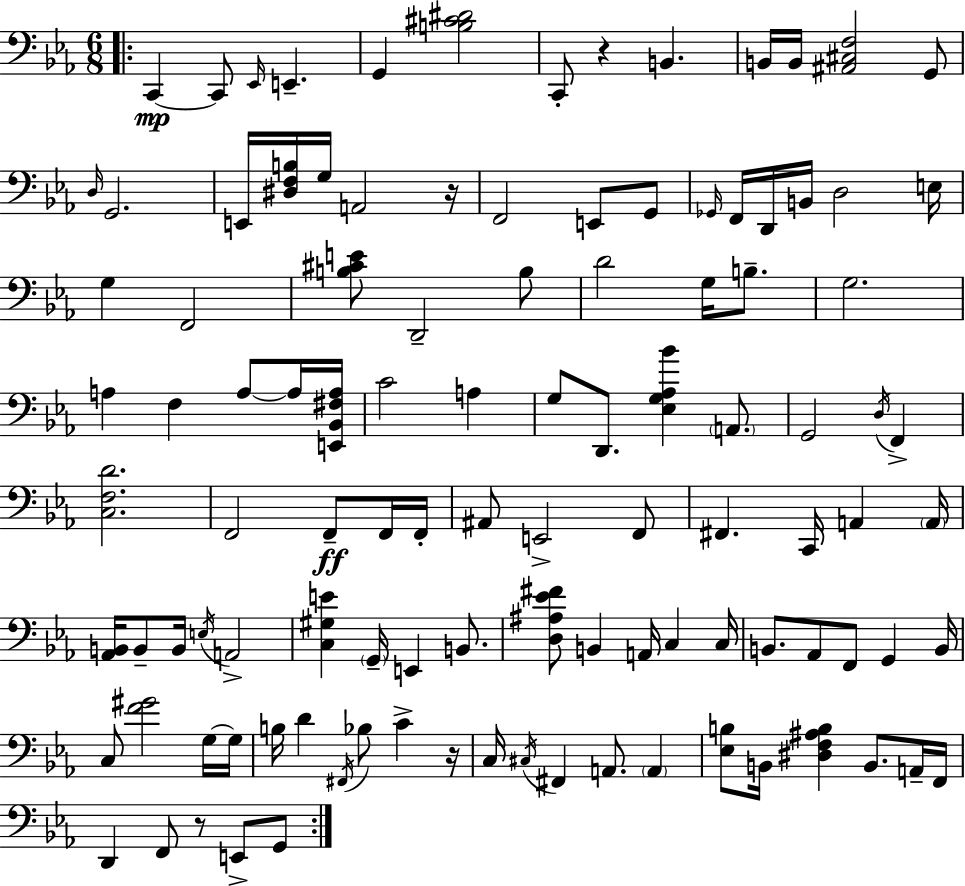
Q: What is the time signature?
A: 6/8